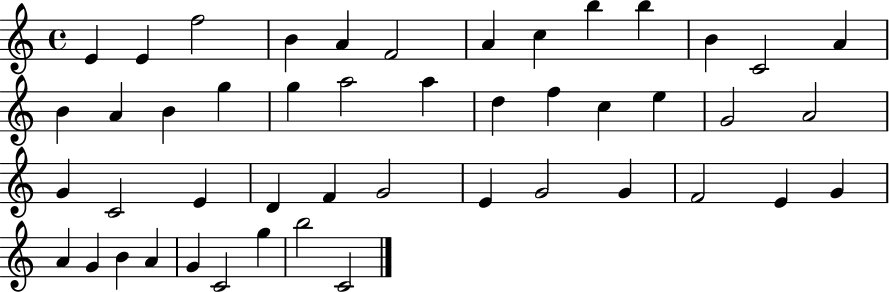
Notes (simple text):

E4/q E4/q F5/h B4/q A4/q F4/h A4/q C5/q B5/q B5/q B4/q C4/h A4/q B4/q A4/q B4/q G5/q G5/q A5/h A5/q D5/q F5/q C5/q E5/q G4/h A4/h G4/q C4/h E4/q D4/q F4/q G4/h E4/q G4/h G4/q F4/h E4/q G4/q A4/q G4/q B4/q A4/q G4/q C4/h G5/q B5/h C4/h